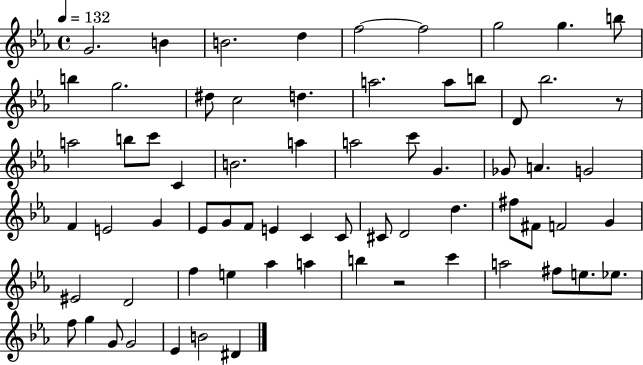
G4/h. B4/q B4/h. D5/q F5/h F5/h G5/h G5/q. B5/e B5/q G5/h. D#5/e C5/h D5/q. A5/h. A5/e B5/e D4/e Bb5/h. R/e A5/h B5/e C6/e C4/q B4/h. A5/q A5/h C6/e G4/q. Gb4/e A4/q. G4/h F4/q E4/h G4/q Eb4/e G4/e F4/e E4/q C4/q C4/e C#4/e D4/h D5/q. F#5/e F#4/e F4/h G4/q E#4/h D4/h F5/q E5/q Ab5/q A5/q B5/q R/h C6/q A5/h F#5/e E5/e. Eb5/e. F5/e G5/q G4/e G4/h Eb4/q B4/h D#4/q